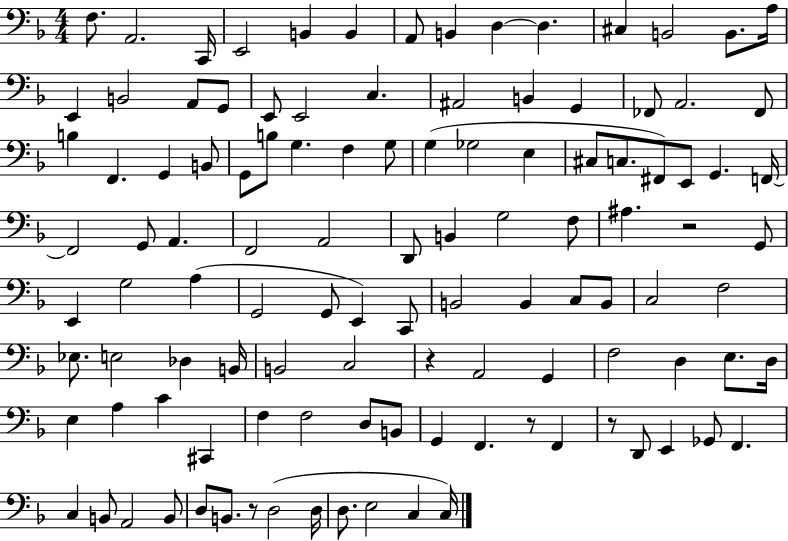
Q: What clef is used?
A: bass